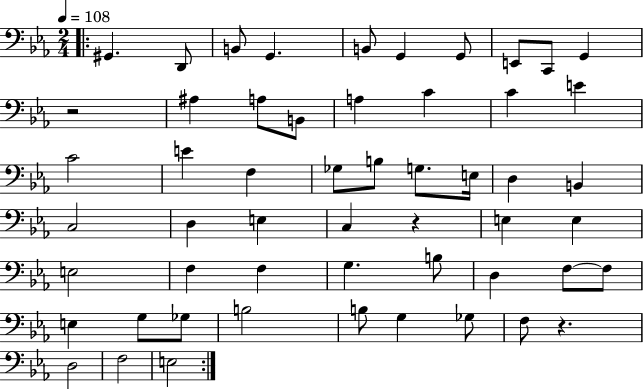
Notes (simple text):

G#2/q. D2/e B2/e G2/q. B2/e G2/q G2/e E2/e C2/e G2/q R/h A#3/q A3/e B2/e A3/q C4/q C4/q E4/q C4/h E4/q F3/q Gb3/e B3/e G3/e. E3/s D3/q B2/q C3/h D3/q E3/q C3/q R/q E3/q E3/q E3/h F3/q F3/q G3/q. B3/e D3/q F3/e F3/e E3/q G3/e Gb3/e B3/h B3/e G3/q Gb3/e F3/e R/q. D3/h F3/h E3/h